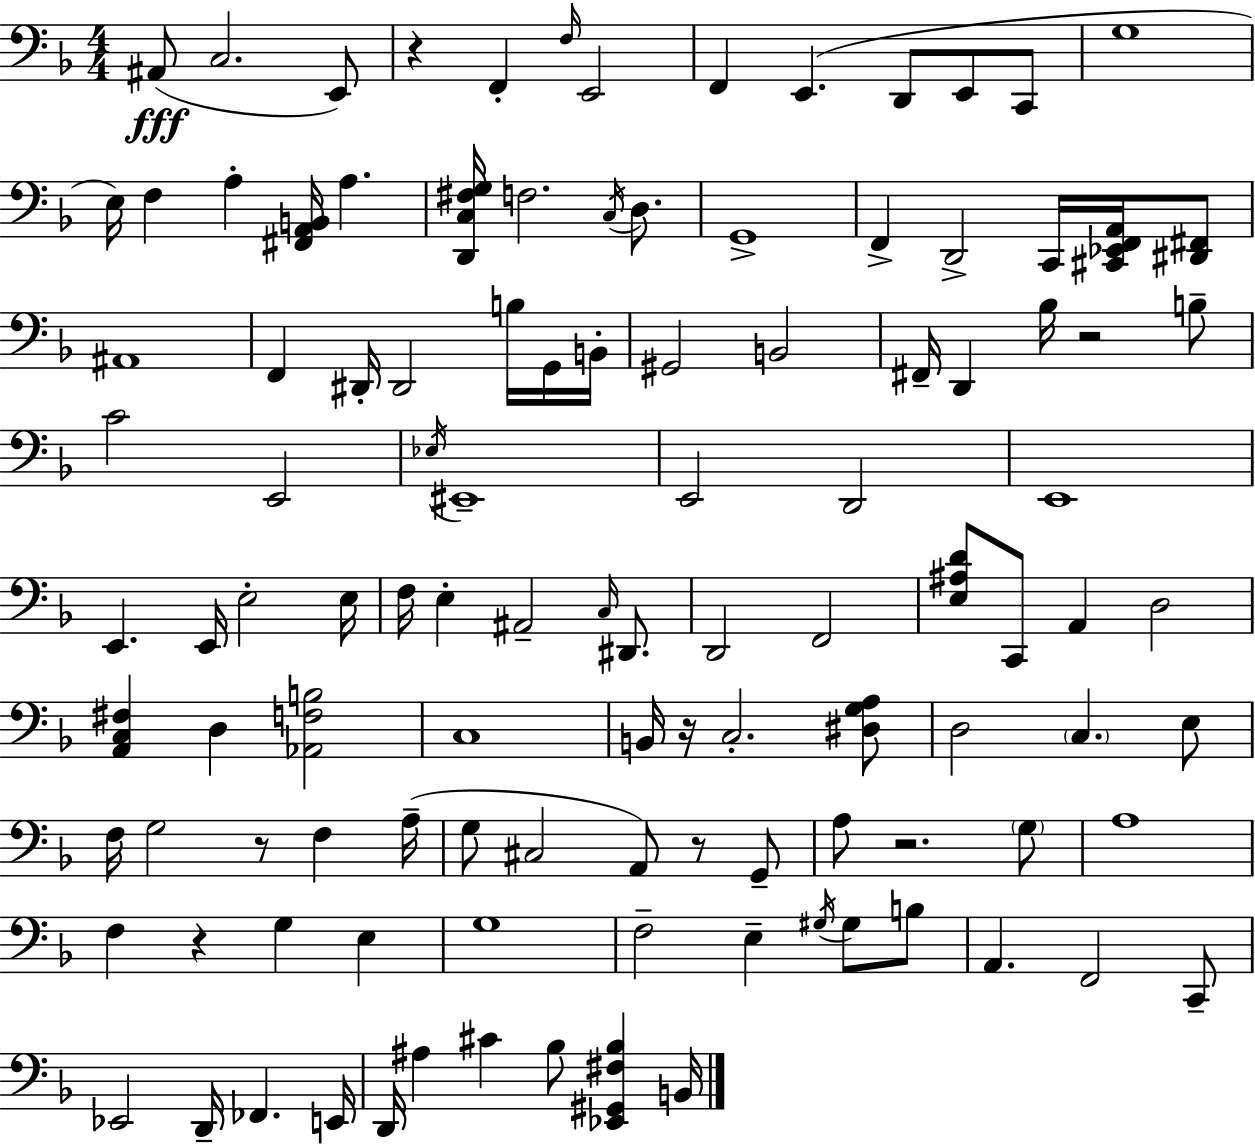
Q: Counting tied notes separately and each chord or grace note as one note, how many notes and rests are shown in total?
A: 112